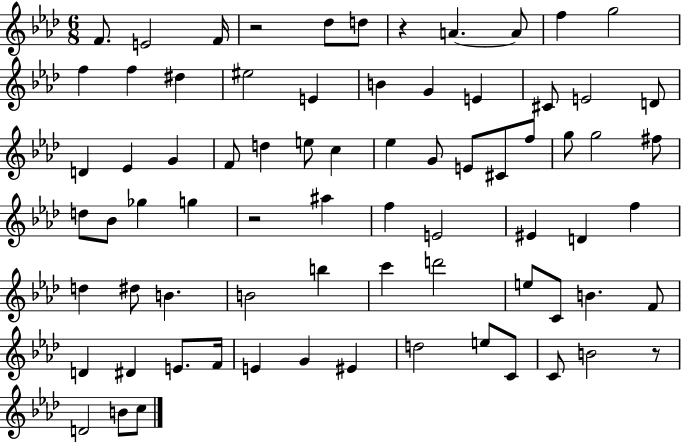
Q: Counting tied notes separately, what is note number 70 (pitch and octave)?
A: B4